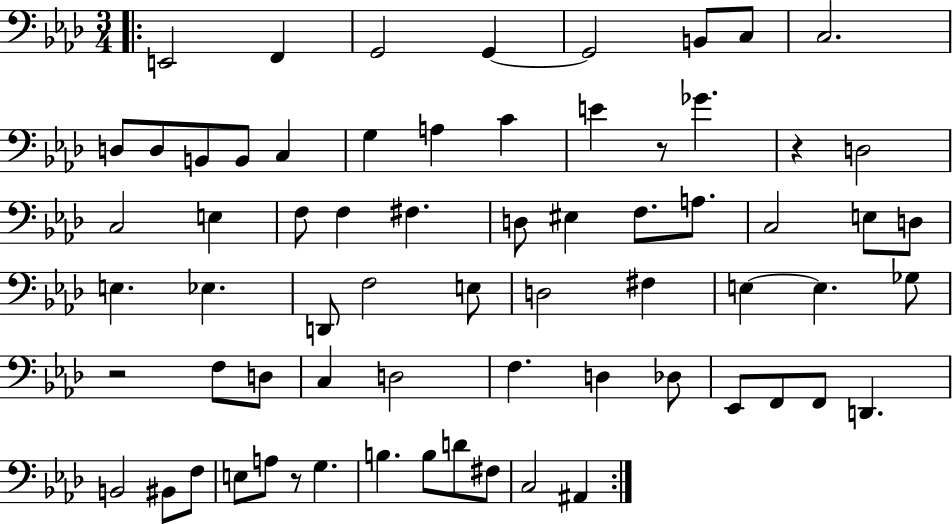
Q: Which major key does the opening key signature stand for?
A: Ab major